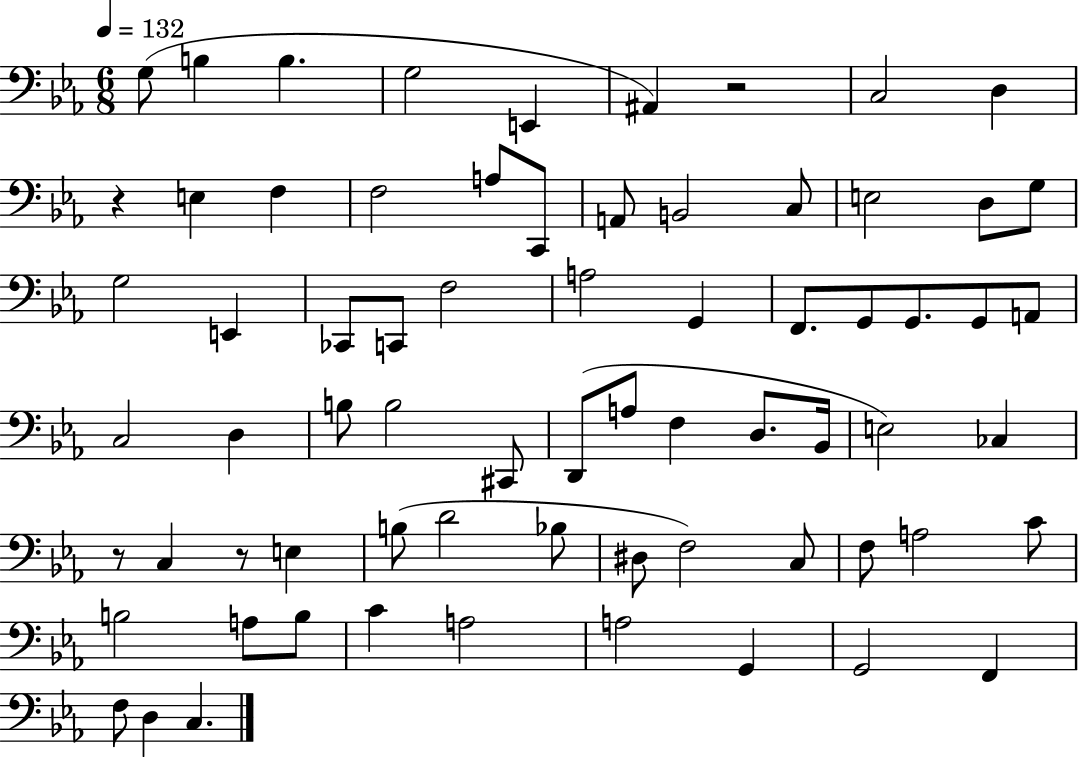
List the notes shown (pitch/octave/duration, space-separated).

G3/e B3/q B3/q. G3/h E2/q A#2/q R/h C3/h D3/q R/q E3/q F3/q F3/h A3/e C2/e A2/e B2/h C3/e E3/h D3/e G3/e G3/h E2/q Cb2/e C2/e F3/h A3/h G2/q F2/e. G2/e G2/e. G2/e A2/e C3/h D3/q B3/e B3/h C#2/e D2/e A3/e F3/q D3/e. Bb2/s E3/h Cb3/q R/e C3/q R/e E3/q B3/e D4/h Bb3/e D#3/e F3/h C3/e F3/e A3/h C4/e B3/h A3/e B3/e C4/q A3/h A3/h G2/q G2/h F2/q F3/e D3/q C3/q.